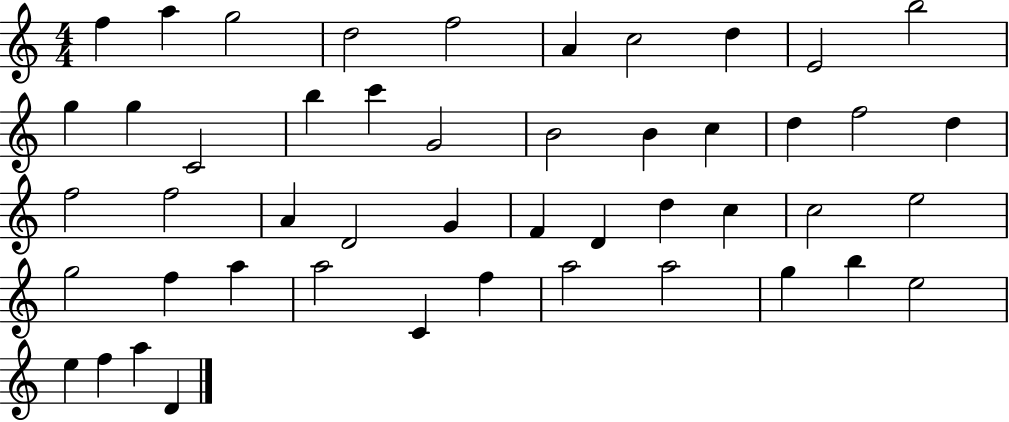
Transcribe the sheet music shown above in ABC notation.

X:1
T:
M:4/4
L:1/8
K:C
f2 a2 g4 | d4 f4 | A2 c4 d2 | E4 b4 |
g2 g2 C4 | b2 c'2 G4 | B4 B2 c2 | d2 f4 d2 |
f4 f4 | A2 D4 G2 | F2 D2 d2 c2 | c4 e4 |
g4 f2 a2 | a4 C2 f2 | a4 a4 | g2 b2 e4 |
e2 f2 a2 D2 |]